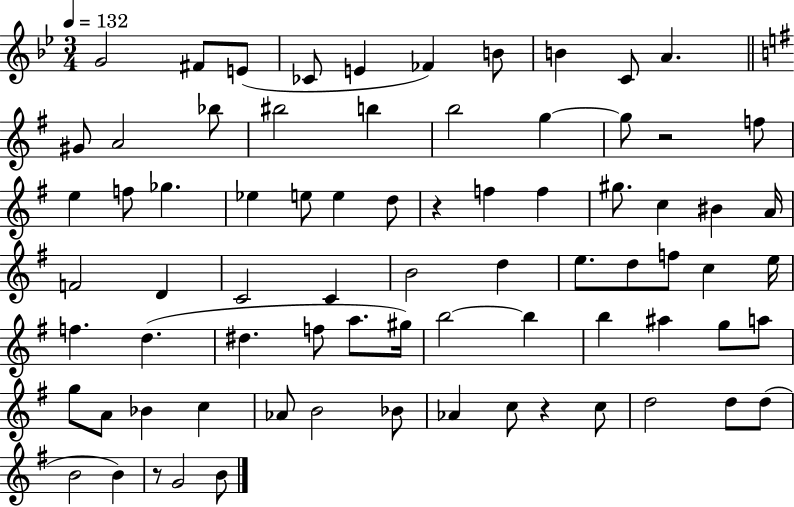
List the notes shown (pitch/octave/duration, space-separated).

G4/h F#4/e E4/e Cb4/e E4/q Fb4/q B4/e B4/q C4/e A4/q. G#4/e A4/h Bb5/e B#5/h B5/q B5/h G5/q G5/e R/h F5/e E5/q F5/e Gb5/q. Eb5/q E5/e E5/q D5/e R/q F5/q F5/q G#5/e. C5/q B#4/q A4/s F4/h D4/q C4/h C4/q B4/h D5/q E5/e. D5/e F5/e C5/q E5/s F5/q. D5/q. D#5/q. F5/e A5/e. G#5/s B5/h B5/q B5/q A#5/q G5/e A5/e G5/e A4/e Bb4/q C5/q Ab4/e B4/h Bb4/e Ab4/q C5/e R/q C5/e D5/h D5/e D5/e B4/h B4/q R/e G4/h B4/e